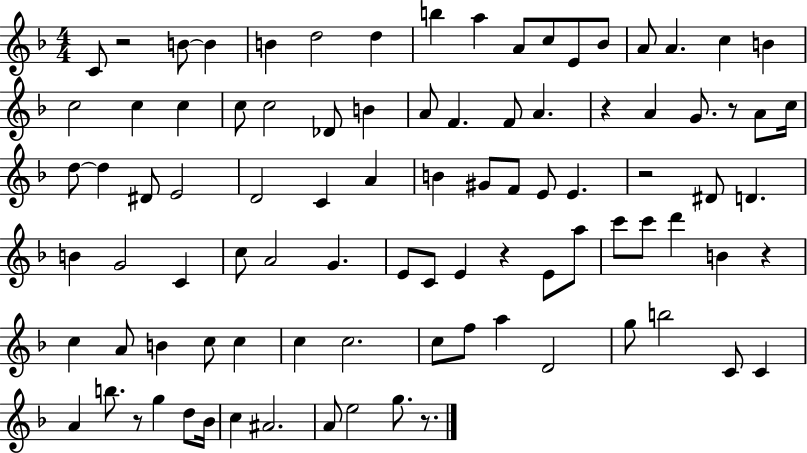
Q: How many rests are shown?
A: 8